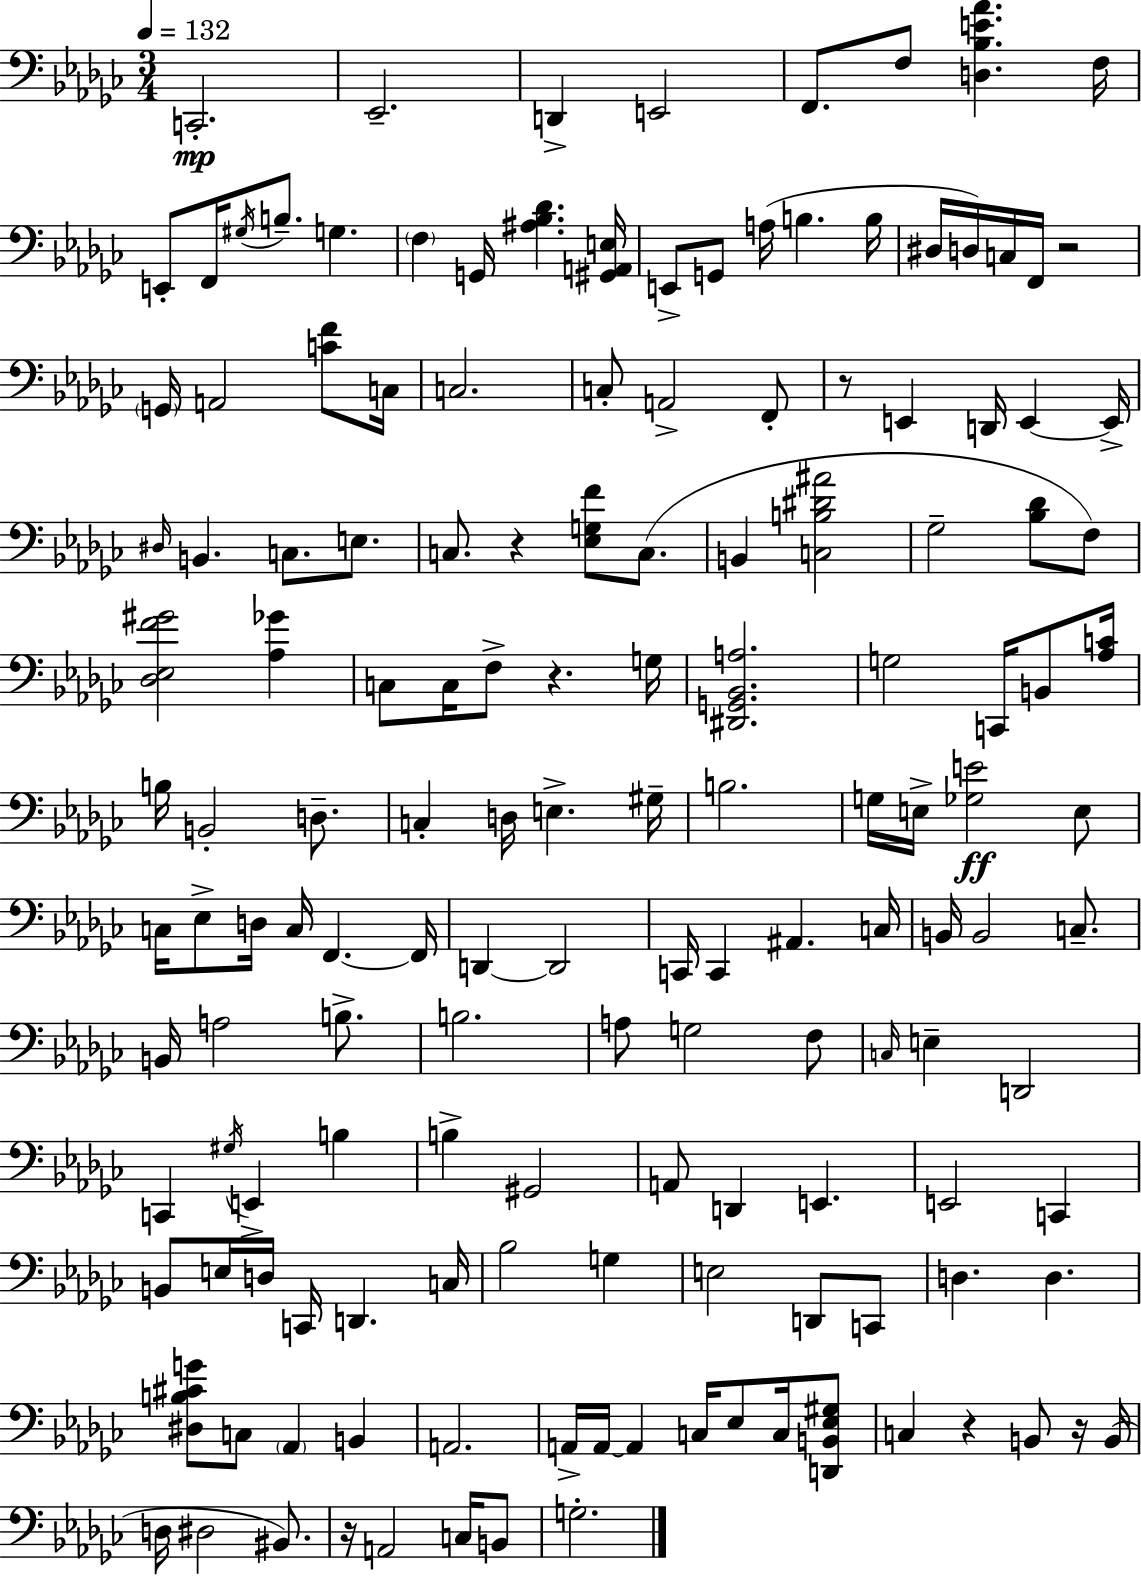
X:1
T:
M:3/4
L:1/8
Q:1/4=132
K:Ebm clef=bass
!mp!.=C,,6 | !tenuto!E,,6 | !accent!=D,,2 =E,,4 | F,,3/2 F, [=D,B,=EA]3 F,/2 |
.=E,, F,,/2 {/^G,/2} !tenuto!=B,3/2 =G,3 | F,2 =G,,/2 [^A,B,D]3 [^G,,=A,,=E,]/2 | !accent!=E,, =G,, (=A,/2 =B,3 =B,/2 | ^D,/2 =D,/2) =C,/2 F,,/2 z4 |
=G,,/2 =A,,4 [=CF] =C,/2 | =C,6 | .=C, !accent!=A,,4 .F,, | z =E,,2 =D,,/2 =E,,2- !accent!=E,,/2 |
{^D,/2} =B,,3 =C,3/2 =E,3/2 | =C,3/2 z2 [E,=G,F] (=C,3/2 | =B,,2 [=C,=B,^D^A]4 | !tenuto!G,4 [B,D] F,) |
[D,E,F^G]4 [A,_G]2 | =C, =C,/2 !accent!F, z3 =G,/2 | [^D,,=G,,B,,=A,]6 | =G,4 =C,,/2 =B,, [A,=C]/2 |
=B,/2 .=B,,4 !tenuto!=D,3/2 | .=C,2 =D,/2 !accent!=E,3 !tenuto!^G,/2 | =B,6 | =G,/2 !accent!=E,/2 !ff![_G,=E]4 =E, |
=C,/2 !accent!E, =D,/2 =C,/2 F,,3- F,,/2 | =D,,2- =D,,4 | =C,,/2 =C,,2 ^A,,3 =C,/2 | =B,,/2 =B,,4 !tenuto!=C,3/2 |
=B,,/2 =A,4 !accent!=B,3/2 | =B,6 | =A, =G,4 F, | {=C,/2} !tenuto!=E,2 =D,,4 |
=C,,2 {/^G,/2} !accent!=E,,2 =B,2 | !accent!=B,2 ^G,,4 | =A,, =D,,2 =E,,3 | =E,,4 =C,,2 |
=B,, =E,/2 =D,/2 =C,,/2 =D,,3 =C,/2 | B,4 =G,2 | =E,4 =D,, =C,, | =D,3 =D,3 |
[^D,=B,^C=G] =C, A,,2 =B,,2 | =A,,6 | !accent!=A,,/2 =A,,/2- =A,,2 =C,/2 E, =C,/2 [=D,,=B,,E,^G,] | =C,2 z2 =B,, z/2 (=B,,/2 |
=D,/2 ^D,4 ^B,,3/2) | z/2 =A,,4 =C,/2 =B,, | .=G,6 |]